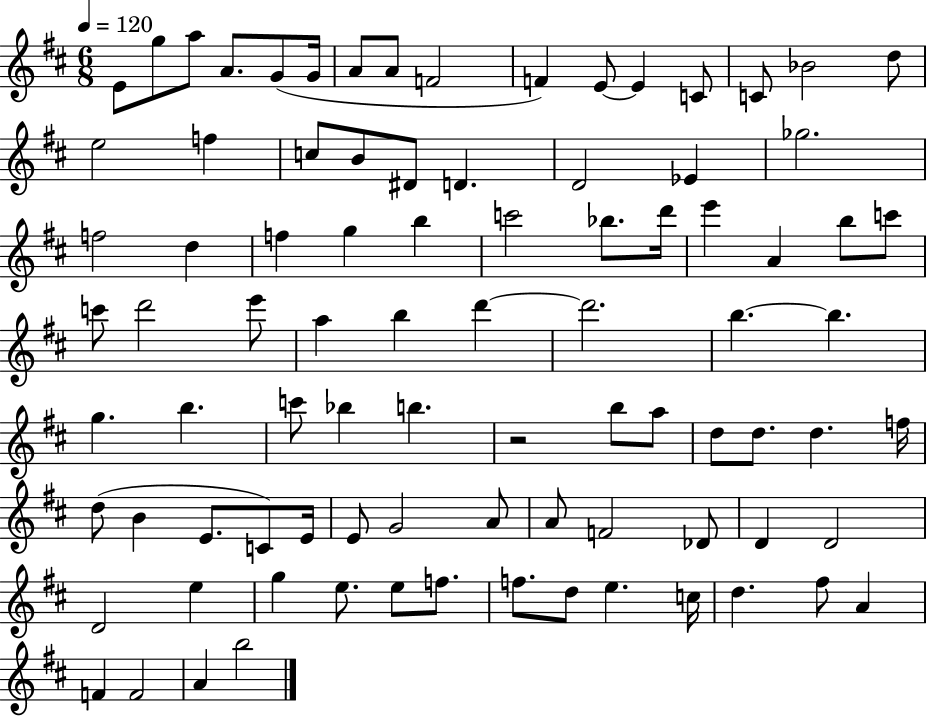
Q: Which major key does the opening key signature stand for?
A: D major